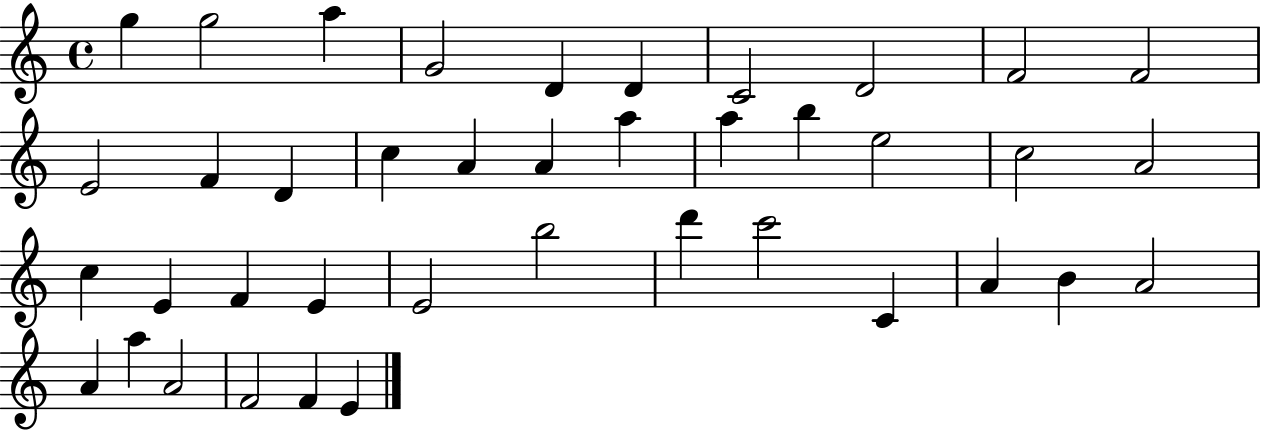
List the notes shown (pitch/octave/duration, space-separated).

G5/q G5/h A5/q G4/h D4/q D4/q C4/h D4/h F4/h F4/h E4/h F4/q D4/q C5/q A4/q A4/q A5/q A5/q B5/q E5/h C5/h A4/h C5/q E4/q F4/q E4/q E4/h B5/h D6/q C6/h C4/q A4/q B4/q A4/h A4/q A5/q A4/h F4/h F4/q E4/q